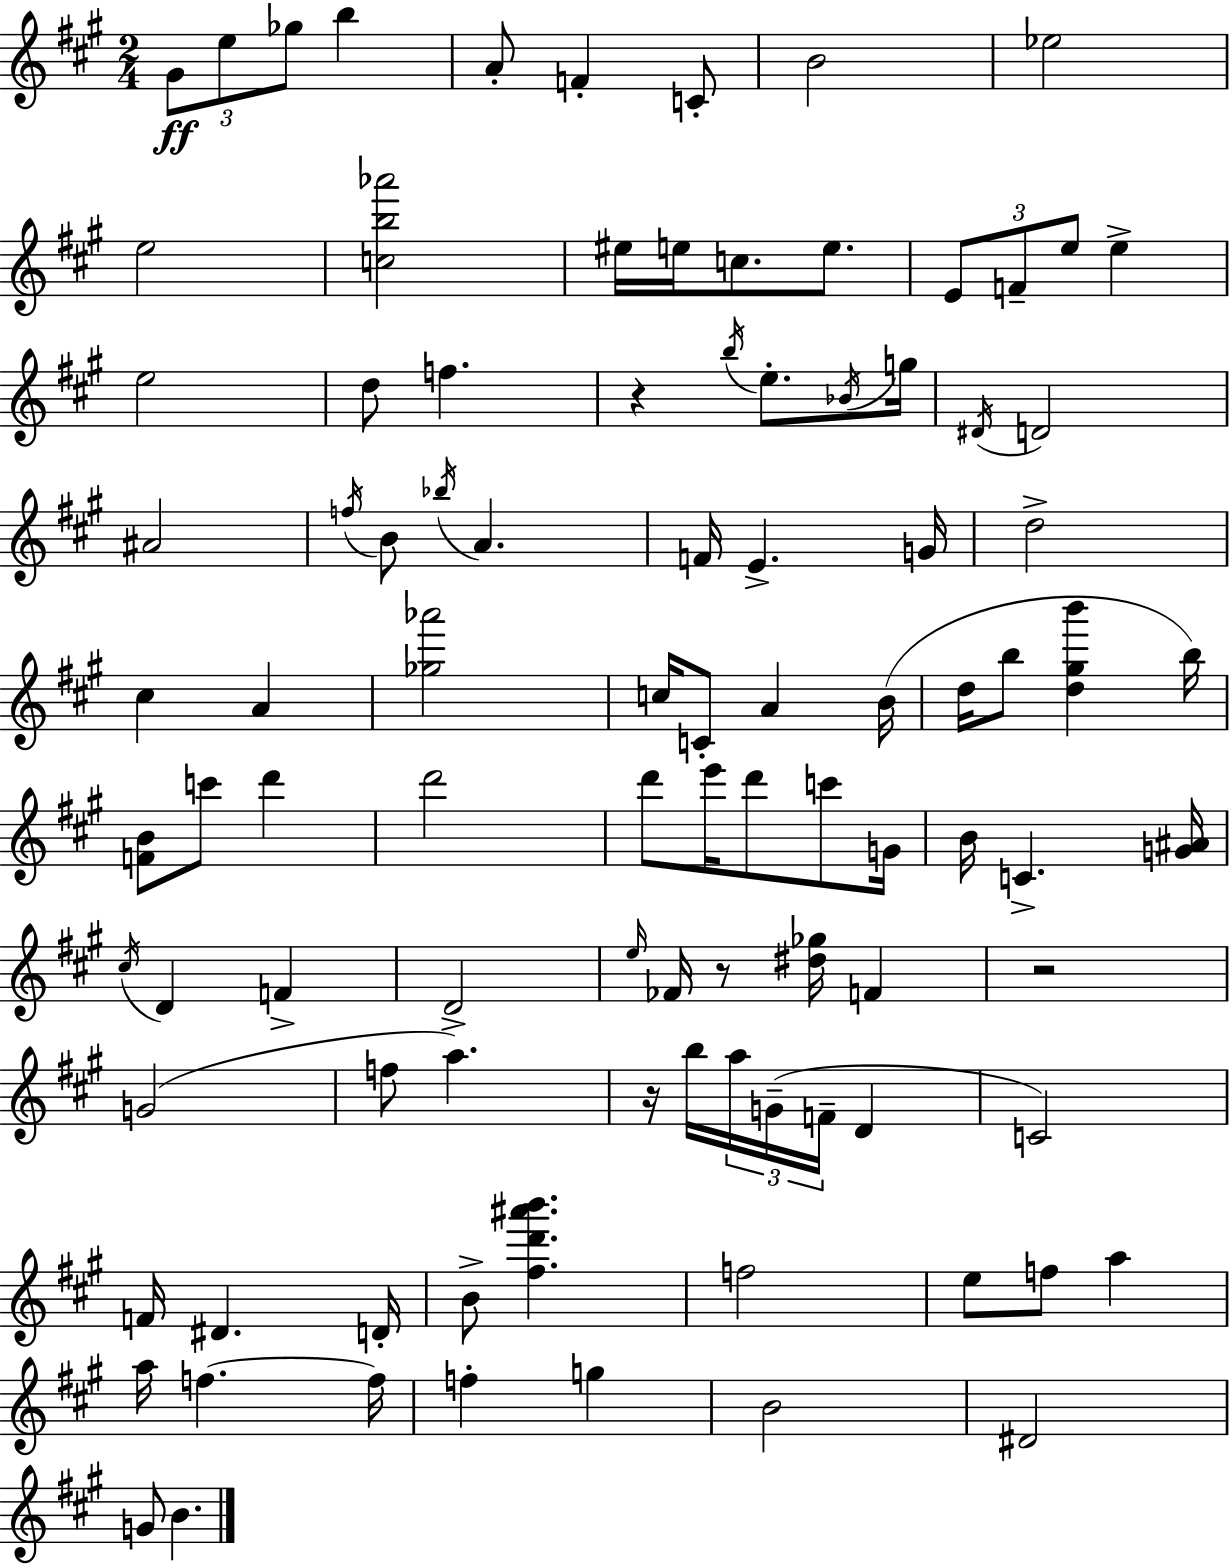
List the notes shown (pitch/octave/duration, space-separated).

3(G#4/e E5/e Gb5/e) B5/q A4/e F4/q C4/e B4/h Eb5/h E5/h [C5,B5,Ab6]/h E#5/s E5/s C5/e. E5/e. 3(E4/e F4/e E5/e) E5/q E5/h D5/e F5/q. R/q {B5/s} E5/e. {Bb4/s} G5/s {D#4/s} D4/h A#4/h {F5/s} B4/e {Bb5/s} A4/q. F4/s E4/q. G4/s D5/h C#5/q A4/q [Gb5,Ab6]/h C5/s C4/e A4/q B4/s D5/s B5/e [D5,G#5,B6]/q B5/s [F4,B4]/e C6/e D6/q D6/h D6/e E6/s D6/e C6/e G4/s B4/s C4/q. [G4,A#4]/s {C#5/s} D4/q F4/q D4/h {E5/s} Fb4/s R/e [D#5,Gb5]/s F4/q R/h G4/h F5/e A5/q. R/s B5/s 3(A5/s G4/s F4/s) D4/q C4/h F4/s D#4/q. D4/s B4/e [F#5,D6,A#6,B6]/q. F5/h E5/e F5/e A5/q A5/s F5/q. F5/s F5/q G5/q B4/h D#4/h G4/e B4/q.